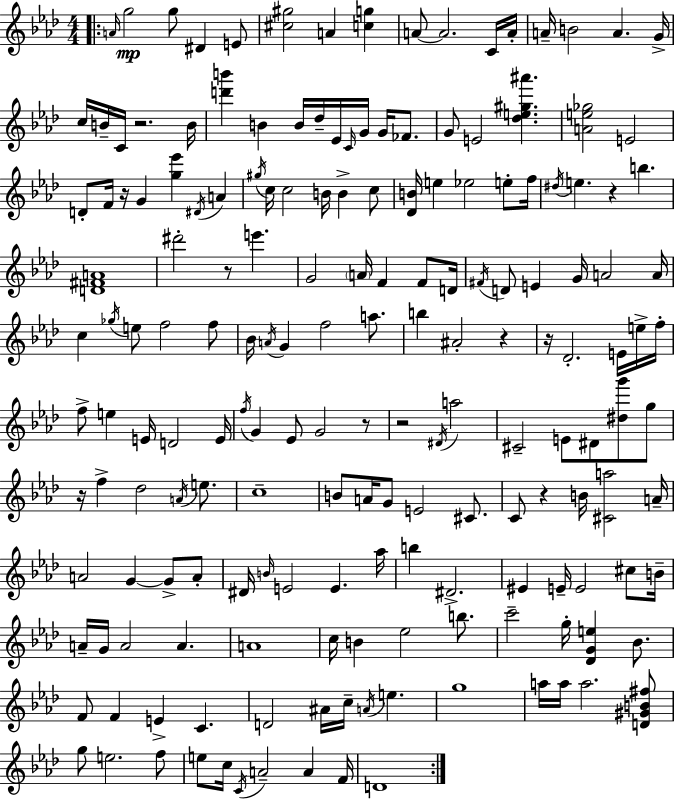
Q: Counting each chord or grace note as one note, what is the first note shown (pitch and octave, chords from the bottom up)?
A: A4